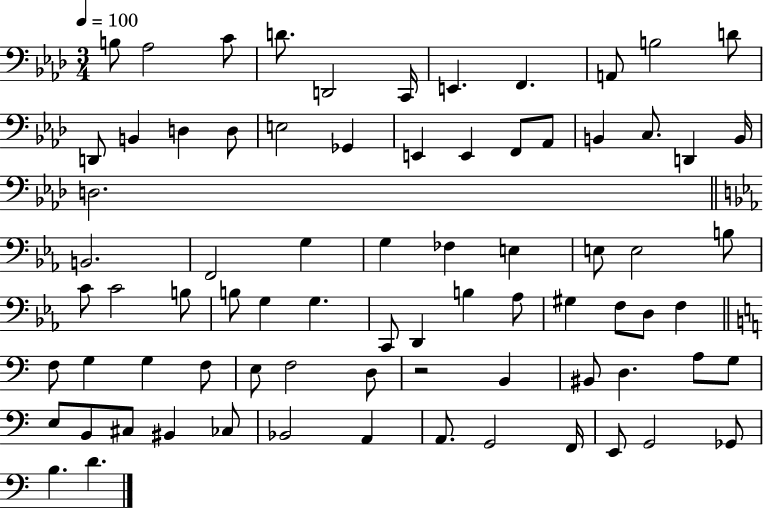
{
  \clef bass
  \numericTimeSignature
  \time 3/4
  \key aes \major
  \tempo 4 = 100
  b8 aes2 c'8 | d'8. d,2 c,16 | e,4. f,4. | a,8 b2 d'8 | \break d,8 b,4 d4 d8 | e2 ges,4 | e,4 e,4 f,8 aes,8 | b,4 c8. d,4 b,16 | \break d2. | \bar "||" \break \key ees \major b,2. | f,2 g4 | g4 fes4 e4 | e8 e2 b8 | \break c'8 c'2 b8 | b8 g4 g4. | c,8 d,4 b4 aes8 | gis4 f8 d8 f4 | \break \bar "||" \break \key c \major f8 g4 g4 f8 | e8 f2 d8 | r2 b,4 | bis,8 d4. a8 g8 | \break e8 b,8 cis8 bis,4 ces8 | bes,2 a,4 | a,8. g,2 f,16 | e,8 g,2 ges,8 | \break b4. d'4. | \bar "|."
}